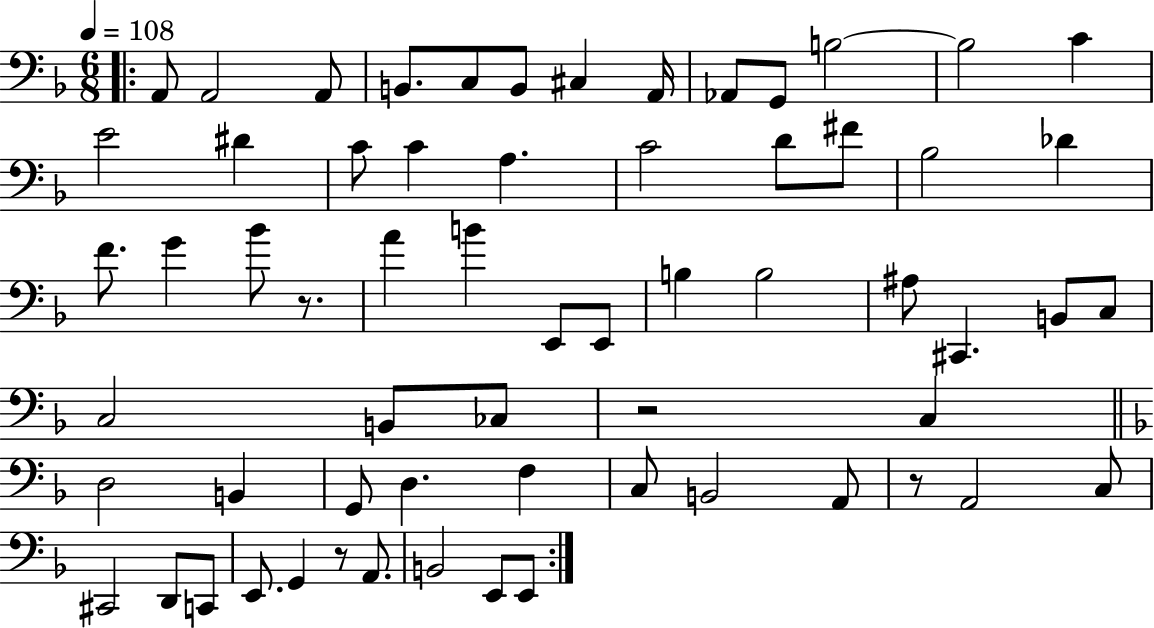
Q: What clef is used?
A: bass